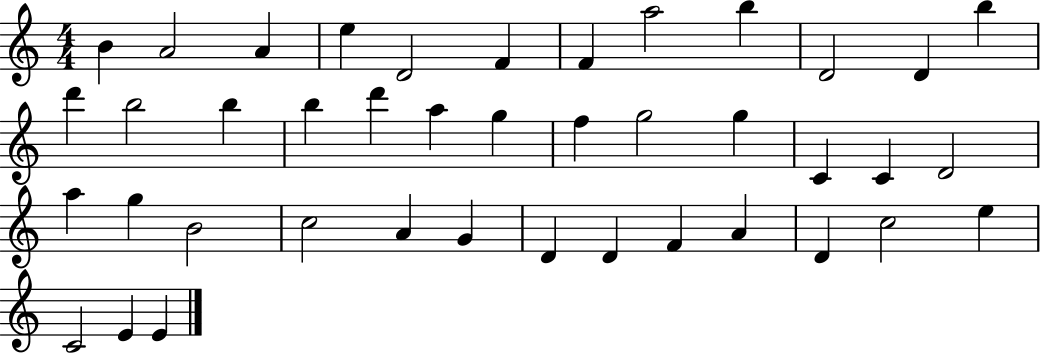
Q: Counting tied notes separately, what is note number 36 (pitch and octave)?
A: D4